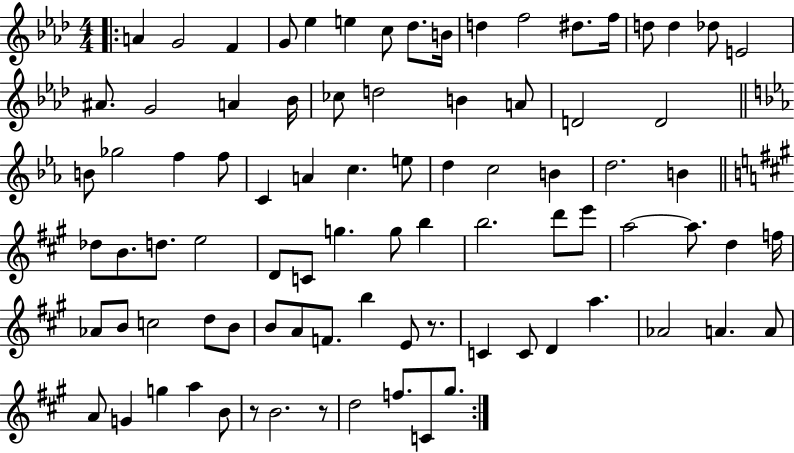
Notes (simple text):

A4/q G4/h F4/q G4/e Eb5/q E5/q C5/e Db5/e. B4/s D5/q F5/h D#5/e. F5/s D5/e D5/q Db5/e E4/h A#4/e. G4/h A4/q Bb4/s Cb5/e D5/h B4/q A4/e D4/h D4/h B4/e Gb5/h F5/q F5/e C4/q A4/q C5/q. E5/e D5/q C5/h B4/q D5/h. B4/q Db5/e B4/e. D5/e. E5/h D4/e C4/e G5/q. G5/e B5/q B5/h. D6/e E6/e A5/h A5/e. D5/q F5/s Ab4/e B4/e C5/h D5/e B4/e B4/e A4/e F4/e. B5/q E4/e R/e. C4/q C4/e D4/q A5/q. Ab4/h A4/q. A4/e A4/e G4/q G5/q A5/q B4/e R/e B4/h. R/e D5/h F5/e. C4/e G#5/e.